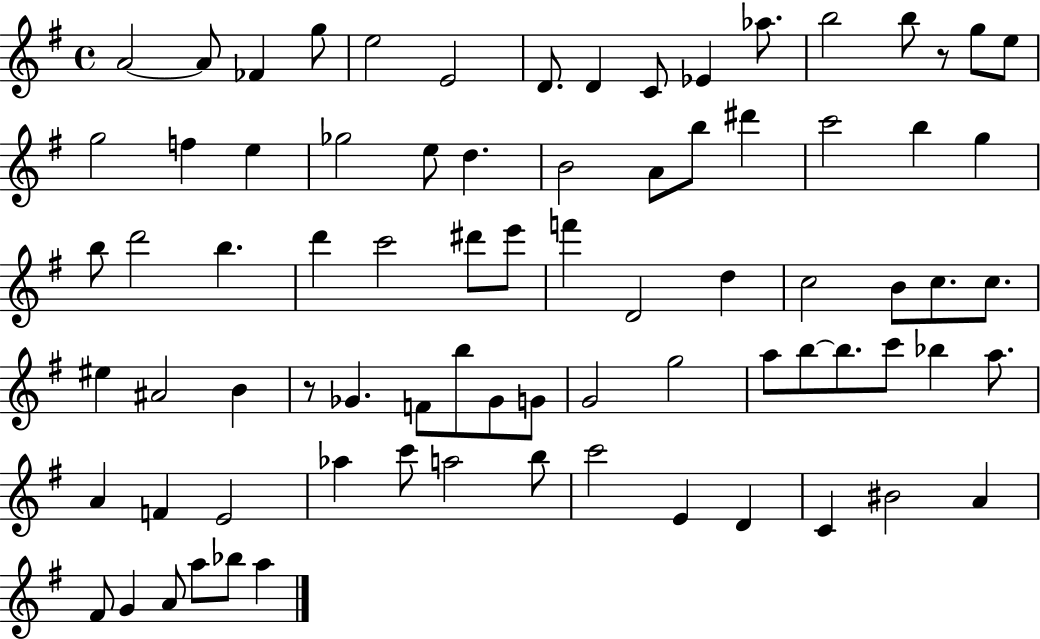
A4/h A4/e Fb4/q G5/e E5/h E4/h D4/e. D4/q C4/e Eb4/q Ab5/e. B5/h B5/e R/e G5/e E5/e G5/h F5/q E5/q Gb5/h E5/e D5/q. B4/h A4/e B5/e D#6/q C6/h B5/q G5/q B5/e D6/h B5/q. D6/q C6/h D#6/e E6/e F6/q D4/h D5/q C5/h B4/e C5/e. C5/e. E#5/q A#4/h B4/q R/e Gb4/q. F4/e B5/e Gb4/e G4/e G4/h G5/h A5/e B5/e B5/e. C6/e Bb5/q A5/e. A4/q F4/q E4/h Ab5/q C6/e A5/h B5/e C6/h E4/q D4/q C4/q B#4/h A4/q F#4/e G4/q A4/e A5/e Bb5/e A5/q